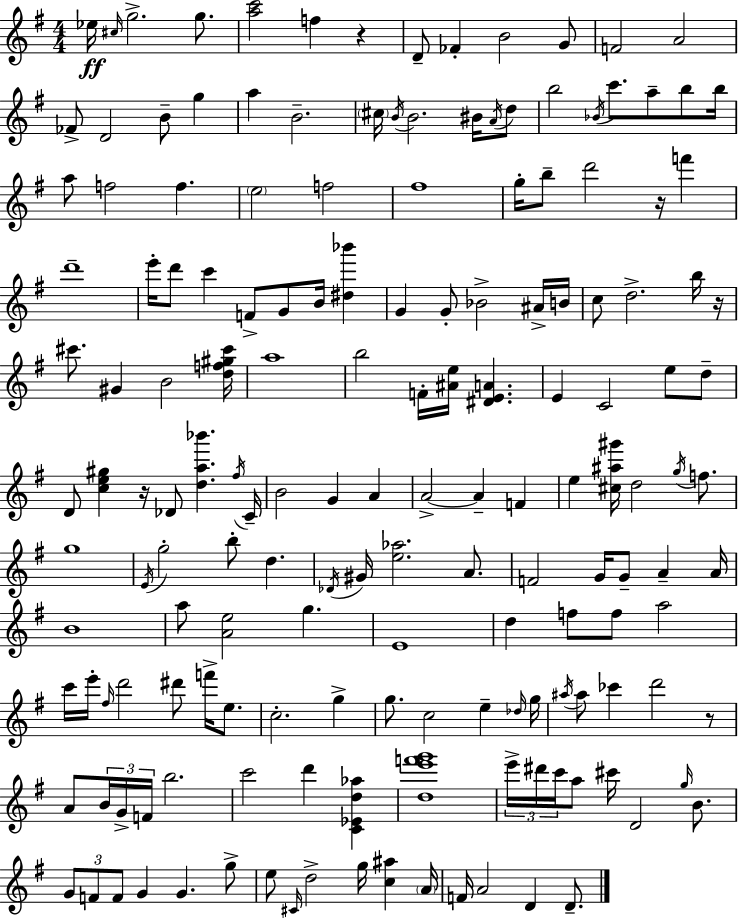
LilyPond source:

{
  \clef treble
  \numericTimeSignature
  \time 4/4
  \key e \minor
  ees''16\ff \grace { cis''16 } g''2.-> g''8. | <a'' c'''>2 f''4 r4 | d'8-- fes'4-. b'2 g'8 | f'2 a'2 | \break fes'8-> d'2 b'8-- g''4 | a''4 b'2.-- | \parenthesize cis''16 \acciaccatura { b'16 } b'2. bis'16 \acciaccatura { a'16 } d''8 | b''2 \acciaccatura { bes'16 } c'''8. a''8-- b''8 b''16 | \break a''8 f''2 f''4. | \parenthesize e''2 f''2 | fis''1 | g''16-. b''8-- d'''2 r16 f'''4 | \break d'''1-- | e'''16-. d'''8 c'''4 f'8-> g'8 b'16 <dis'' bes'''>4 | g'4 g'8-. bes'2-> ais'16-> b'16 | c''8 d''2.-> b''16 r16 | \break cis'''8. gis'4 b'2 <d'' f'' gis'' cis'''>16 | a''1 | b''2 f'16-. <ais' e''>16 <dis' e' a'>4. | e'4 c'2 e''8 d''8-- | \break d'8 <c'' e'' gis''>4 r16 des'8 <d'' a'' bes'''>4. \acciaccatura { fis''16 } c'16-- | b'2 g'4 a'4 | a'2->~ a'4-- f'4 | e''4 <cis'' ais'' gis'''>16 d''2 \acciaccatura { g''16 } f''8. | \break g''1 | \acciaccatura { e'16 } g''2-. b''8-. d''4. | \acciaccatura { des'16 } gis'16 <e'' aes''>2. a'8. | f'2 g'16 g'8-- a'4-- a'16 | \break b'1 | a''8 <a' e''>2 g''4. | e'1 | d''4 f''8 f''8 a''2 | \break c'''16 e'''16-. \grace { fis''16 } d'''2 dis'''8 f'''16-> e''8. | c''2.-. g''4-> | g''8. c''2 e''4-- \grace { des''16 } g''16 | \acciaccatura { ais''16 } ais''8 ces'''4 d'''2 r8 | \break a'8 \tuplet 3/2 { b'16 g'16-> f'16 } b''2. | c'''2 d'''4 <c' ees' d'' aes''>4 | <d'' e''' f''' g'''>1 | \tuplet 3/2 { e'''16-> dis'''16 c'''16 } a''8 cis'''16 d'2 \grace { g''16 } b'8. | \break \tuplet 3/2 { g'8 f'8 f'8 } g'4 g'4. g''8-> | e''8 \grace { cis'16 } d''2-> g''16 <c'' ais''>4 \parenthesize a'16 | f'16 a'2 d'4 d'8.-- | \bar "|."
}